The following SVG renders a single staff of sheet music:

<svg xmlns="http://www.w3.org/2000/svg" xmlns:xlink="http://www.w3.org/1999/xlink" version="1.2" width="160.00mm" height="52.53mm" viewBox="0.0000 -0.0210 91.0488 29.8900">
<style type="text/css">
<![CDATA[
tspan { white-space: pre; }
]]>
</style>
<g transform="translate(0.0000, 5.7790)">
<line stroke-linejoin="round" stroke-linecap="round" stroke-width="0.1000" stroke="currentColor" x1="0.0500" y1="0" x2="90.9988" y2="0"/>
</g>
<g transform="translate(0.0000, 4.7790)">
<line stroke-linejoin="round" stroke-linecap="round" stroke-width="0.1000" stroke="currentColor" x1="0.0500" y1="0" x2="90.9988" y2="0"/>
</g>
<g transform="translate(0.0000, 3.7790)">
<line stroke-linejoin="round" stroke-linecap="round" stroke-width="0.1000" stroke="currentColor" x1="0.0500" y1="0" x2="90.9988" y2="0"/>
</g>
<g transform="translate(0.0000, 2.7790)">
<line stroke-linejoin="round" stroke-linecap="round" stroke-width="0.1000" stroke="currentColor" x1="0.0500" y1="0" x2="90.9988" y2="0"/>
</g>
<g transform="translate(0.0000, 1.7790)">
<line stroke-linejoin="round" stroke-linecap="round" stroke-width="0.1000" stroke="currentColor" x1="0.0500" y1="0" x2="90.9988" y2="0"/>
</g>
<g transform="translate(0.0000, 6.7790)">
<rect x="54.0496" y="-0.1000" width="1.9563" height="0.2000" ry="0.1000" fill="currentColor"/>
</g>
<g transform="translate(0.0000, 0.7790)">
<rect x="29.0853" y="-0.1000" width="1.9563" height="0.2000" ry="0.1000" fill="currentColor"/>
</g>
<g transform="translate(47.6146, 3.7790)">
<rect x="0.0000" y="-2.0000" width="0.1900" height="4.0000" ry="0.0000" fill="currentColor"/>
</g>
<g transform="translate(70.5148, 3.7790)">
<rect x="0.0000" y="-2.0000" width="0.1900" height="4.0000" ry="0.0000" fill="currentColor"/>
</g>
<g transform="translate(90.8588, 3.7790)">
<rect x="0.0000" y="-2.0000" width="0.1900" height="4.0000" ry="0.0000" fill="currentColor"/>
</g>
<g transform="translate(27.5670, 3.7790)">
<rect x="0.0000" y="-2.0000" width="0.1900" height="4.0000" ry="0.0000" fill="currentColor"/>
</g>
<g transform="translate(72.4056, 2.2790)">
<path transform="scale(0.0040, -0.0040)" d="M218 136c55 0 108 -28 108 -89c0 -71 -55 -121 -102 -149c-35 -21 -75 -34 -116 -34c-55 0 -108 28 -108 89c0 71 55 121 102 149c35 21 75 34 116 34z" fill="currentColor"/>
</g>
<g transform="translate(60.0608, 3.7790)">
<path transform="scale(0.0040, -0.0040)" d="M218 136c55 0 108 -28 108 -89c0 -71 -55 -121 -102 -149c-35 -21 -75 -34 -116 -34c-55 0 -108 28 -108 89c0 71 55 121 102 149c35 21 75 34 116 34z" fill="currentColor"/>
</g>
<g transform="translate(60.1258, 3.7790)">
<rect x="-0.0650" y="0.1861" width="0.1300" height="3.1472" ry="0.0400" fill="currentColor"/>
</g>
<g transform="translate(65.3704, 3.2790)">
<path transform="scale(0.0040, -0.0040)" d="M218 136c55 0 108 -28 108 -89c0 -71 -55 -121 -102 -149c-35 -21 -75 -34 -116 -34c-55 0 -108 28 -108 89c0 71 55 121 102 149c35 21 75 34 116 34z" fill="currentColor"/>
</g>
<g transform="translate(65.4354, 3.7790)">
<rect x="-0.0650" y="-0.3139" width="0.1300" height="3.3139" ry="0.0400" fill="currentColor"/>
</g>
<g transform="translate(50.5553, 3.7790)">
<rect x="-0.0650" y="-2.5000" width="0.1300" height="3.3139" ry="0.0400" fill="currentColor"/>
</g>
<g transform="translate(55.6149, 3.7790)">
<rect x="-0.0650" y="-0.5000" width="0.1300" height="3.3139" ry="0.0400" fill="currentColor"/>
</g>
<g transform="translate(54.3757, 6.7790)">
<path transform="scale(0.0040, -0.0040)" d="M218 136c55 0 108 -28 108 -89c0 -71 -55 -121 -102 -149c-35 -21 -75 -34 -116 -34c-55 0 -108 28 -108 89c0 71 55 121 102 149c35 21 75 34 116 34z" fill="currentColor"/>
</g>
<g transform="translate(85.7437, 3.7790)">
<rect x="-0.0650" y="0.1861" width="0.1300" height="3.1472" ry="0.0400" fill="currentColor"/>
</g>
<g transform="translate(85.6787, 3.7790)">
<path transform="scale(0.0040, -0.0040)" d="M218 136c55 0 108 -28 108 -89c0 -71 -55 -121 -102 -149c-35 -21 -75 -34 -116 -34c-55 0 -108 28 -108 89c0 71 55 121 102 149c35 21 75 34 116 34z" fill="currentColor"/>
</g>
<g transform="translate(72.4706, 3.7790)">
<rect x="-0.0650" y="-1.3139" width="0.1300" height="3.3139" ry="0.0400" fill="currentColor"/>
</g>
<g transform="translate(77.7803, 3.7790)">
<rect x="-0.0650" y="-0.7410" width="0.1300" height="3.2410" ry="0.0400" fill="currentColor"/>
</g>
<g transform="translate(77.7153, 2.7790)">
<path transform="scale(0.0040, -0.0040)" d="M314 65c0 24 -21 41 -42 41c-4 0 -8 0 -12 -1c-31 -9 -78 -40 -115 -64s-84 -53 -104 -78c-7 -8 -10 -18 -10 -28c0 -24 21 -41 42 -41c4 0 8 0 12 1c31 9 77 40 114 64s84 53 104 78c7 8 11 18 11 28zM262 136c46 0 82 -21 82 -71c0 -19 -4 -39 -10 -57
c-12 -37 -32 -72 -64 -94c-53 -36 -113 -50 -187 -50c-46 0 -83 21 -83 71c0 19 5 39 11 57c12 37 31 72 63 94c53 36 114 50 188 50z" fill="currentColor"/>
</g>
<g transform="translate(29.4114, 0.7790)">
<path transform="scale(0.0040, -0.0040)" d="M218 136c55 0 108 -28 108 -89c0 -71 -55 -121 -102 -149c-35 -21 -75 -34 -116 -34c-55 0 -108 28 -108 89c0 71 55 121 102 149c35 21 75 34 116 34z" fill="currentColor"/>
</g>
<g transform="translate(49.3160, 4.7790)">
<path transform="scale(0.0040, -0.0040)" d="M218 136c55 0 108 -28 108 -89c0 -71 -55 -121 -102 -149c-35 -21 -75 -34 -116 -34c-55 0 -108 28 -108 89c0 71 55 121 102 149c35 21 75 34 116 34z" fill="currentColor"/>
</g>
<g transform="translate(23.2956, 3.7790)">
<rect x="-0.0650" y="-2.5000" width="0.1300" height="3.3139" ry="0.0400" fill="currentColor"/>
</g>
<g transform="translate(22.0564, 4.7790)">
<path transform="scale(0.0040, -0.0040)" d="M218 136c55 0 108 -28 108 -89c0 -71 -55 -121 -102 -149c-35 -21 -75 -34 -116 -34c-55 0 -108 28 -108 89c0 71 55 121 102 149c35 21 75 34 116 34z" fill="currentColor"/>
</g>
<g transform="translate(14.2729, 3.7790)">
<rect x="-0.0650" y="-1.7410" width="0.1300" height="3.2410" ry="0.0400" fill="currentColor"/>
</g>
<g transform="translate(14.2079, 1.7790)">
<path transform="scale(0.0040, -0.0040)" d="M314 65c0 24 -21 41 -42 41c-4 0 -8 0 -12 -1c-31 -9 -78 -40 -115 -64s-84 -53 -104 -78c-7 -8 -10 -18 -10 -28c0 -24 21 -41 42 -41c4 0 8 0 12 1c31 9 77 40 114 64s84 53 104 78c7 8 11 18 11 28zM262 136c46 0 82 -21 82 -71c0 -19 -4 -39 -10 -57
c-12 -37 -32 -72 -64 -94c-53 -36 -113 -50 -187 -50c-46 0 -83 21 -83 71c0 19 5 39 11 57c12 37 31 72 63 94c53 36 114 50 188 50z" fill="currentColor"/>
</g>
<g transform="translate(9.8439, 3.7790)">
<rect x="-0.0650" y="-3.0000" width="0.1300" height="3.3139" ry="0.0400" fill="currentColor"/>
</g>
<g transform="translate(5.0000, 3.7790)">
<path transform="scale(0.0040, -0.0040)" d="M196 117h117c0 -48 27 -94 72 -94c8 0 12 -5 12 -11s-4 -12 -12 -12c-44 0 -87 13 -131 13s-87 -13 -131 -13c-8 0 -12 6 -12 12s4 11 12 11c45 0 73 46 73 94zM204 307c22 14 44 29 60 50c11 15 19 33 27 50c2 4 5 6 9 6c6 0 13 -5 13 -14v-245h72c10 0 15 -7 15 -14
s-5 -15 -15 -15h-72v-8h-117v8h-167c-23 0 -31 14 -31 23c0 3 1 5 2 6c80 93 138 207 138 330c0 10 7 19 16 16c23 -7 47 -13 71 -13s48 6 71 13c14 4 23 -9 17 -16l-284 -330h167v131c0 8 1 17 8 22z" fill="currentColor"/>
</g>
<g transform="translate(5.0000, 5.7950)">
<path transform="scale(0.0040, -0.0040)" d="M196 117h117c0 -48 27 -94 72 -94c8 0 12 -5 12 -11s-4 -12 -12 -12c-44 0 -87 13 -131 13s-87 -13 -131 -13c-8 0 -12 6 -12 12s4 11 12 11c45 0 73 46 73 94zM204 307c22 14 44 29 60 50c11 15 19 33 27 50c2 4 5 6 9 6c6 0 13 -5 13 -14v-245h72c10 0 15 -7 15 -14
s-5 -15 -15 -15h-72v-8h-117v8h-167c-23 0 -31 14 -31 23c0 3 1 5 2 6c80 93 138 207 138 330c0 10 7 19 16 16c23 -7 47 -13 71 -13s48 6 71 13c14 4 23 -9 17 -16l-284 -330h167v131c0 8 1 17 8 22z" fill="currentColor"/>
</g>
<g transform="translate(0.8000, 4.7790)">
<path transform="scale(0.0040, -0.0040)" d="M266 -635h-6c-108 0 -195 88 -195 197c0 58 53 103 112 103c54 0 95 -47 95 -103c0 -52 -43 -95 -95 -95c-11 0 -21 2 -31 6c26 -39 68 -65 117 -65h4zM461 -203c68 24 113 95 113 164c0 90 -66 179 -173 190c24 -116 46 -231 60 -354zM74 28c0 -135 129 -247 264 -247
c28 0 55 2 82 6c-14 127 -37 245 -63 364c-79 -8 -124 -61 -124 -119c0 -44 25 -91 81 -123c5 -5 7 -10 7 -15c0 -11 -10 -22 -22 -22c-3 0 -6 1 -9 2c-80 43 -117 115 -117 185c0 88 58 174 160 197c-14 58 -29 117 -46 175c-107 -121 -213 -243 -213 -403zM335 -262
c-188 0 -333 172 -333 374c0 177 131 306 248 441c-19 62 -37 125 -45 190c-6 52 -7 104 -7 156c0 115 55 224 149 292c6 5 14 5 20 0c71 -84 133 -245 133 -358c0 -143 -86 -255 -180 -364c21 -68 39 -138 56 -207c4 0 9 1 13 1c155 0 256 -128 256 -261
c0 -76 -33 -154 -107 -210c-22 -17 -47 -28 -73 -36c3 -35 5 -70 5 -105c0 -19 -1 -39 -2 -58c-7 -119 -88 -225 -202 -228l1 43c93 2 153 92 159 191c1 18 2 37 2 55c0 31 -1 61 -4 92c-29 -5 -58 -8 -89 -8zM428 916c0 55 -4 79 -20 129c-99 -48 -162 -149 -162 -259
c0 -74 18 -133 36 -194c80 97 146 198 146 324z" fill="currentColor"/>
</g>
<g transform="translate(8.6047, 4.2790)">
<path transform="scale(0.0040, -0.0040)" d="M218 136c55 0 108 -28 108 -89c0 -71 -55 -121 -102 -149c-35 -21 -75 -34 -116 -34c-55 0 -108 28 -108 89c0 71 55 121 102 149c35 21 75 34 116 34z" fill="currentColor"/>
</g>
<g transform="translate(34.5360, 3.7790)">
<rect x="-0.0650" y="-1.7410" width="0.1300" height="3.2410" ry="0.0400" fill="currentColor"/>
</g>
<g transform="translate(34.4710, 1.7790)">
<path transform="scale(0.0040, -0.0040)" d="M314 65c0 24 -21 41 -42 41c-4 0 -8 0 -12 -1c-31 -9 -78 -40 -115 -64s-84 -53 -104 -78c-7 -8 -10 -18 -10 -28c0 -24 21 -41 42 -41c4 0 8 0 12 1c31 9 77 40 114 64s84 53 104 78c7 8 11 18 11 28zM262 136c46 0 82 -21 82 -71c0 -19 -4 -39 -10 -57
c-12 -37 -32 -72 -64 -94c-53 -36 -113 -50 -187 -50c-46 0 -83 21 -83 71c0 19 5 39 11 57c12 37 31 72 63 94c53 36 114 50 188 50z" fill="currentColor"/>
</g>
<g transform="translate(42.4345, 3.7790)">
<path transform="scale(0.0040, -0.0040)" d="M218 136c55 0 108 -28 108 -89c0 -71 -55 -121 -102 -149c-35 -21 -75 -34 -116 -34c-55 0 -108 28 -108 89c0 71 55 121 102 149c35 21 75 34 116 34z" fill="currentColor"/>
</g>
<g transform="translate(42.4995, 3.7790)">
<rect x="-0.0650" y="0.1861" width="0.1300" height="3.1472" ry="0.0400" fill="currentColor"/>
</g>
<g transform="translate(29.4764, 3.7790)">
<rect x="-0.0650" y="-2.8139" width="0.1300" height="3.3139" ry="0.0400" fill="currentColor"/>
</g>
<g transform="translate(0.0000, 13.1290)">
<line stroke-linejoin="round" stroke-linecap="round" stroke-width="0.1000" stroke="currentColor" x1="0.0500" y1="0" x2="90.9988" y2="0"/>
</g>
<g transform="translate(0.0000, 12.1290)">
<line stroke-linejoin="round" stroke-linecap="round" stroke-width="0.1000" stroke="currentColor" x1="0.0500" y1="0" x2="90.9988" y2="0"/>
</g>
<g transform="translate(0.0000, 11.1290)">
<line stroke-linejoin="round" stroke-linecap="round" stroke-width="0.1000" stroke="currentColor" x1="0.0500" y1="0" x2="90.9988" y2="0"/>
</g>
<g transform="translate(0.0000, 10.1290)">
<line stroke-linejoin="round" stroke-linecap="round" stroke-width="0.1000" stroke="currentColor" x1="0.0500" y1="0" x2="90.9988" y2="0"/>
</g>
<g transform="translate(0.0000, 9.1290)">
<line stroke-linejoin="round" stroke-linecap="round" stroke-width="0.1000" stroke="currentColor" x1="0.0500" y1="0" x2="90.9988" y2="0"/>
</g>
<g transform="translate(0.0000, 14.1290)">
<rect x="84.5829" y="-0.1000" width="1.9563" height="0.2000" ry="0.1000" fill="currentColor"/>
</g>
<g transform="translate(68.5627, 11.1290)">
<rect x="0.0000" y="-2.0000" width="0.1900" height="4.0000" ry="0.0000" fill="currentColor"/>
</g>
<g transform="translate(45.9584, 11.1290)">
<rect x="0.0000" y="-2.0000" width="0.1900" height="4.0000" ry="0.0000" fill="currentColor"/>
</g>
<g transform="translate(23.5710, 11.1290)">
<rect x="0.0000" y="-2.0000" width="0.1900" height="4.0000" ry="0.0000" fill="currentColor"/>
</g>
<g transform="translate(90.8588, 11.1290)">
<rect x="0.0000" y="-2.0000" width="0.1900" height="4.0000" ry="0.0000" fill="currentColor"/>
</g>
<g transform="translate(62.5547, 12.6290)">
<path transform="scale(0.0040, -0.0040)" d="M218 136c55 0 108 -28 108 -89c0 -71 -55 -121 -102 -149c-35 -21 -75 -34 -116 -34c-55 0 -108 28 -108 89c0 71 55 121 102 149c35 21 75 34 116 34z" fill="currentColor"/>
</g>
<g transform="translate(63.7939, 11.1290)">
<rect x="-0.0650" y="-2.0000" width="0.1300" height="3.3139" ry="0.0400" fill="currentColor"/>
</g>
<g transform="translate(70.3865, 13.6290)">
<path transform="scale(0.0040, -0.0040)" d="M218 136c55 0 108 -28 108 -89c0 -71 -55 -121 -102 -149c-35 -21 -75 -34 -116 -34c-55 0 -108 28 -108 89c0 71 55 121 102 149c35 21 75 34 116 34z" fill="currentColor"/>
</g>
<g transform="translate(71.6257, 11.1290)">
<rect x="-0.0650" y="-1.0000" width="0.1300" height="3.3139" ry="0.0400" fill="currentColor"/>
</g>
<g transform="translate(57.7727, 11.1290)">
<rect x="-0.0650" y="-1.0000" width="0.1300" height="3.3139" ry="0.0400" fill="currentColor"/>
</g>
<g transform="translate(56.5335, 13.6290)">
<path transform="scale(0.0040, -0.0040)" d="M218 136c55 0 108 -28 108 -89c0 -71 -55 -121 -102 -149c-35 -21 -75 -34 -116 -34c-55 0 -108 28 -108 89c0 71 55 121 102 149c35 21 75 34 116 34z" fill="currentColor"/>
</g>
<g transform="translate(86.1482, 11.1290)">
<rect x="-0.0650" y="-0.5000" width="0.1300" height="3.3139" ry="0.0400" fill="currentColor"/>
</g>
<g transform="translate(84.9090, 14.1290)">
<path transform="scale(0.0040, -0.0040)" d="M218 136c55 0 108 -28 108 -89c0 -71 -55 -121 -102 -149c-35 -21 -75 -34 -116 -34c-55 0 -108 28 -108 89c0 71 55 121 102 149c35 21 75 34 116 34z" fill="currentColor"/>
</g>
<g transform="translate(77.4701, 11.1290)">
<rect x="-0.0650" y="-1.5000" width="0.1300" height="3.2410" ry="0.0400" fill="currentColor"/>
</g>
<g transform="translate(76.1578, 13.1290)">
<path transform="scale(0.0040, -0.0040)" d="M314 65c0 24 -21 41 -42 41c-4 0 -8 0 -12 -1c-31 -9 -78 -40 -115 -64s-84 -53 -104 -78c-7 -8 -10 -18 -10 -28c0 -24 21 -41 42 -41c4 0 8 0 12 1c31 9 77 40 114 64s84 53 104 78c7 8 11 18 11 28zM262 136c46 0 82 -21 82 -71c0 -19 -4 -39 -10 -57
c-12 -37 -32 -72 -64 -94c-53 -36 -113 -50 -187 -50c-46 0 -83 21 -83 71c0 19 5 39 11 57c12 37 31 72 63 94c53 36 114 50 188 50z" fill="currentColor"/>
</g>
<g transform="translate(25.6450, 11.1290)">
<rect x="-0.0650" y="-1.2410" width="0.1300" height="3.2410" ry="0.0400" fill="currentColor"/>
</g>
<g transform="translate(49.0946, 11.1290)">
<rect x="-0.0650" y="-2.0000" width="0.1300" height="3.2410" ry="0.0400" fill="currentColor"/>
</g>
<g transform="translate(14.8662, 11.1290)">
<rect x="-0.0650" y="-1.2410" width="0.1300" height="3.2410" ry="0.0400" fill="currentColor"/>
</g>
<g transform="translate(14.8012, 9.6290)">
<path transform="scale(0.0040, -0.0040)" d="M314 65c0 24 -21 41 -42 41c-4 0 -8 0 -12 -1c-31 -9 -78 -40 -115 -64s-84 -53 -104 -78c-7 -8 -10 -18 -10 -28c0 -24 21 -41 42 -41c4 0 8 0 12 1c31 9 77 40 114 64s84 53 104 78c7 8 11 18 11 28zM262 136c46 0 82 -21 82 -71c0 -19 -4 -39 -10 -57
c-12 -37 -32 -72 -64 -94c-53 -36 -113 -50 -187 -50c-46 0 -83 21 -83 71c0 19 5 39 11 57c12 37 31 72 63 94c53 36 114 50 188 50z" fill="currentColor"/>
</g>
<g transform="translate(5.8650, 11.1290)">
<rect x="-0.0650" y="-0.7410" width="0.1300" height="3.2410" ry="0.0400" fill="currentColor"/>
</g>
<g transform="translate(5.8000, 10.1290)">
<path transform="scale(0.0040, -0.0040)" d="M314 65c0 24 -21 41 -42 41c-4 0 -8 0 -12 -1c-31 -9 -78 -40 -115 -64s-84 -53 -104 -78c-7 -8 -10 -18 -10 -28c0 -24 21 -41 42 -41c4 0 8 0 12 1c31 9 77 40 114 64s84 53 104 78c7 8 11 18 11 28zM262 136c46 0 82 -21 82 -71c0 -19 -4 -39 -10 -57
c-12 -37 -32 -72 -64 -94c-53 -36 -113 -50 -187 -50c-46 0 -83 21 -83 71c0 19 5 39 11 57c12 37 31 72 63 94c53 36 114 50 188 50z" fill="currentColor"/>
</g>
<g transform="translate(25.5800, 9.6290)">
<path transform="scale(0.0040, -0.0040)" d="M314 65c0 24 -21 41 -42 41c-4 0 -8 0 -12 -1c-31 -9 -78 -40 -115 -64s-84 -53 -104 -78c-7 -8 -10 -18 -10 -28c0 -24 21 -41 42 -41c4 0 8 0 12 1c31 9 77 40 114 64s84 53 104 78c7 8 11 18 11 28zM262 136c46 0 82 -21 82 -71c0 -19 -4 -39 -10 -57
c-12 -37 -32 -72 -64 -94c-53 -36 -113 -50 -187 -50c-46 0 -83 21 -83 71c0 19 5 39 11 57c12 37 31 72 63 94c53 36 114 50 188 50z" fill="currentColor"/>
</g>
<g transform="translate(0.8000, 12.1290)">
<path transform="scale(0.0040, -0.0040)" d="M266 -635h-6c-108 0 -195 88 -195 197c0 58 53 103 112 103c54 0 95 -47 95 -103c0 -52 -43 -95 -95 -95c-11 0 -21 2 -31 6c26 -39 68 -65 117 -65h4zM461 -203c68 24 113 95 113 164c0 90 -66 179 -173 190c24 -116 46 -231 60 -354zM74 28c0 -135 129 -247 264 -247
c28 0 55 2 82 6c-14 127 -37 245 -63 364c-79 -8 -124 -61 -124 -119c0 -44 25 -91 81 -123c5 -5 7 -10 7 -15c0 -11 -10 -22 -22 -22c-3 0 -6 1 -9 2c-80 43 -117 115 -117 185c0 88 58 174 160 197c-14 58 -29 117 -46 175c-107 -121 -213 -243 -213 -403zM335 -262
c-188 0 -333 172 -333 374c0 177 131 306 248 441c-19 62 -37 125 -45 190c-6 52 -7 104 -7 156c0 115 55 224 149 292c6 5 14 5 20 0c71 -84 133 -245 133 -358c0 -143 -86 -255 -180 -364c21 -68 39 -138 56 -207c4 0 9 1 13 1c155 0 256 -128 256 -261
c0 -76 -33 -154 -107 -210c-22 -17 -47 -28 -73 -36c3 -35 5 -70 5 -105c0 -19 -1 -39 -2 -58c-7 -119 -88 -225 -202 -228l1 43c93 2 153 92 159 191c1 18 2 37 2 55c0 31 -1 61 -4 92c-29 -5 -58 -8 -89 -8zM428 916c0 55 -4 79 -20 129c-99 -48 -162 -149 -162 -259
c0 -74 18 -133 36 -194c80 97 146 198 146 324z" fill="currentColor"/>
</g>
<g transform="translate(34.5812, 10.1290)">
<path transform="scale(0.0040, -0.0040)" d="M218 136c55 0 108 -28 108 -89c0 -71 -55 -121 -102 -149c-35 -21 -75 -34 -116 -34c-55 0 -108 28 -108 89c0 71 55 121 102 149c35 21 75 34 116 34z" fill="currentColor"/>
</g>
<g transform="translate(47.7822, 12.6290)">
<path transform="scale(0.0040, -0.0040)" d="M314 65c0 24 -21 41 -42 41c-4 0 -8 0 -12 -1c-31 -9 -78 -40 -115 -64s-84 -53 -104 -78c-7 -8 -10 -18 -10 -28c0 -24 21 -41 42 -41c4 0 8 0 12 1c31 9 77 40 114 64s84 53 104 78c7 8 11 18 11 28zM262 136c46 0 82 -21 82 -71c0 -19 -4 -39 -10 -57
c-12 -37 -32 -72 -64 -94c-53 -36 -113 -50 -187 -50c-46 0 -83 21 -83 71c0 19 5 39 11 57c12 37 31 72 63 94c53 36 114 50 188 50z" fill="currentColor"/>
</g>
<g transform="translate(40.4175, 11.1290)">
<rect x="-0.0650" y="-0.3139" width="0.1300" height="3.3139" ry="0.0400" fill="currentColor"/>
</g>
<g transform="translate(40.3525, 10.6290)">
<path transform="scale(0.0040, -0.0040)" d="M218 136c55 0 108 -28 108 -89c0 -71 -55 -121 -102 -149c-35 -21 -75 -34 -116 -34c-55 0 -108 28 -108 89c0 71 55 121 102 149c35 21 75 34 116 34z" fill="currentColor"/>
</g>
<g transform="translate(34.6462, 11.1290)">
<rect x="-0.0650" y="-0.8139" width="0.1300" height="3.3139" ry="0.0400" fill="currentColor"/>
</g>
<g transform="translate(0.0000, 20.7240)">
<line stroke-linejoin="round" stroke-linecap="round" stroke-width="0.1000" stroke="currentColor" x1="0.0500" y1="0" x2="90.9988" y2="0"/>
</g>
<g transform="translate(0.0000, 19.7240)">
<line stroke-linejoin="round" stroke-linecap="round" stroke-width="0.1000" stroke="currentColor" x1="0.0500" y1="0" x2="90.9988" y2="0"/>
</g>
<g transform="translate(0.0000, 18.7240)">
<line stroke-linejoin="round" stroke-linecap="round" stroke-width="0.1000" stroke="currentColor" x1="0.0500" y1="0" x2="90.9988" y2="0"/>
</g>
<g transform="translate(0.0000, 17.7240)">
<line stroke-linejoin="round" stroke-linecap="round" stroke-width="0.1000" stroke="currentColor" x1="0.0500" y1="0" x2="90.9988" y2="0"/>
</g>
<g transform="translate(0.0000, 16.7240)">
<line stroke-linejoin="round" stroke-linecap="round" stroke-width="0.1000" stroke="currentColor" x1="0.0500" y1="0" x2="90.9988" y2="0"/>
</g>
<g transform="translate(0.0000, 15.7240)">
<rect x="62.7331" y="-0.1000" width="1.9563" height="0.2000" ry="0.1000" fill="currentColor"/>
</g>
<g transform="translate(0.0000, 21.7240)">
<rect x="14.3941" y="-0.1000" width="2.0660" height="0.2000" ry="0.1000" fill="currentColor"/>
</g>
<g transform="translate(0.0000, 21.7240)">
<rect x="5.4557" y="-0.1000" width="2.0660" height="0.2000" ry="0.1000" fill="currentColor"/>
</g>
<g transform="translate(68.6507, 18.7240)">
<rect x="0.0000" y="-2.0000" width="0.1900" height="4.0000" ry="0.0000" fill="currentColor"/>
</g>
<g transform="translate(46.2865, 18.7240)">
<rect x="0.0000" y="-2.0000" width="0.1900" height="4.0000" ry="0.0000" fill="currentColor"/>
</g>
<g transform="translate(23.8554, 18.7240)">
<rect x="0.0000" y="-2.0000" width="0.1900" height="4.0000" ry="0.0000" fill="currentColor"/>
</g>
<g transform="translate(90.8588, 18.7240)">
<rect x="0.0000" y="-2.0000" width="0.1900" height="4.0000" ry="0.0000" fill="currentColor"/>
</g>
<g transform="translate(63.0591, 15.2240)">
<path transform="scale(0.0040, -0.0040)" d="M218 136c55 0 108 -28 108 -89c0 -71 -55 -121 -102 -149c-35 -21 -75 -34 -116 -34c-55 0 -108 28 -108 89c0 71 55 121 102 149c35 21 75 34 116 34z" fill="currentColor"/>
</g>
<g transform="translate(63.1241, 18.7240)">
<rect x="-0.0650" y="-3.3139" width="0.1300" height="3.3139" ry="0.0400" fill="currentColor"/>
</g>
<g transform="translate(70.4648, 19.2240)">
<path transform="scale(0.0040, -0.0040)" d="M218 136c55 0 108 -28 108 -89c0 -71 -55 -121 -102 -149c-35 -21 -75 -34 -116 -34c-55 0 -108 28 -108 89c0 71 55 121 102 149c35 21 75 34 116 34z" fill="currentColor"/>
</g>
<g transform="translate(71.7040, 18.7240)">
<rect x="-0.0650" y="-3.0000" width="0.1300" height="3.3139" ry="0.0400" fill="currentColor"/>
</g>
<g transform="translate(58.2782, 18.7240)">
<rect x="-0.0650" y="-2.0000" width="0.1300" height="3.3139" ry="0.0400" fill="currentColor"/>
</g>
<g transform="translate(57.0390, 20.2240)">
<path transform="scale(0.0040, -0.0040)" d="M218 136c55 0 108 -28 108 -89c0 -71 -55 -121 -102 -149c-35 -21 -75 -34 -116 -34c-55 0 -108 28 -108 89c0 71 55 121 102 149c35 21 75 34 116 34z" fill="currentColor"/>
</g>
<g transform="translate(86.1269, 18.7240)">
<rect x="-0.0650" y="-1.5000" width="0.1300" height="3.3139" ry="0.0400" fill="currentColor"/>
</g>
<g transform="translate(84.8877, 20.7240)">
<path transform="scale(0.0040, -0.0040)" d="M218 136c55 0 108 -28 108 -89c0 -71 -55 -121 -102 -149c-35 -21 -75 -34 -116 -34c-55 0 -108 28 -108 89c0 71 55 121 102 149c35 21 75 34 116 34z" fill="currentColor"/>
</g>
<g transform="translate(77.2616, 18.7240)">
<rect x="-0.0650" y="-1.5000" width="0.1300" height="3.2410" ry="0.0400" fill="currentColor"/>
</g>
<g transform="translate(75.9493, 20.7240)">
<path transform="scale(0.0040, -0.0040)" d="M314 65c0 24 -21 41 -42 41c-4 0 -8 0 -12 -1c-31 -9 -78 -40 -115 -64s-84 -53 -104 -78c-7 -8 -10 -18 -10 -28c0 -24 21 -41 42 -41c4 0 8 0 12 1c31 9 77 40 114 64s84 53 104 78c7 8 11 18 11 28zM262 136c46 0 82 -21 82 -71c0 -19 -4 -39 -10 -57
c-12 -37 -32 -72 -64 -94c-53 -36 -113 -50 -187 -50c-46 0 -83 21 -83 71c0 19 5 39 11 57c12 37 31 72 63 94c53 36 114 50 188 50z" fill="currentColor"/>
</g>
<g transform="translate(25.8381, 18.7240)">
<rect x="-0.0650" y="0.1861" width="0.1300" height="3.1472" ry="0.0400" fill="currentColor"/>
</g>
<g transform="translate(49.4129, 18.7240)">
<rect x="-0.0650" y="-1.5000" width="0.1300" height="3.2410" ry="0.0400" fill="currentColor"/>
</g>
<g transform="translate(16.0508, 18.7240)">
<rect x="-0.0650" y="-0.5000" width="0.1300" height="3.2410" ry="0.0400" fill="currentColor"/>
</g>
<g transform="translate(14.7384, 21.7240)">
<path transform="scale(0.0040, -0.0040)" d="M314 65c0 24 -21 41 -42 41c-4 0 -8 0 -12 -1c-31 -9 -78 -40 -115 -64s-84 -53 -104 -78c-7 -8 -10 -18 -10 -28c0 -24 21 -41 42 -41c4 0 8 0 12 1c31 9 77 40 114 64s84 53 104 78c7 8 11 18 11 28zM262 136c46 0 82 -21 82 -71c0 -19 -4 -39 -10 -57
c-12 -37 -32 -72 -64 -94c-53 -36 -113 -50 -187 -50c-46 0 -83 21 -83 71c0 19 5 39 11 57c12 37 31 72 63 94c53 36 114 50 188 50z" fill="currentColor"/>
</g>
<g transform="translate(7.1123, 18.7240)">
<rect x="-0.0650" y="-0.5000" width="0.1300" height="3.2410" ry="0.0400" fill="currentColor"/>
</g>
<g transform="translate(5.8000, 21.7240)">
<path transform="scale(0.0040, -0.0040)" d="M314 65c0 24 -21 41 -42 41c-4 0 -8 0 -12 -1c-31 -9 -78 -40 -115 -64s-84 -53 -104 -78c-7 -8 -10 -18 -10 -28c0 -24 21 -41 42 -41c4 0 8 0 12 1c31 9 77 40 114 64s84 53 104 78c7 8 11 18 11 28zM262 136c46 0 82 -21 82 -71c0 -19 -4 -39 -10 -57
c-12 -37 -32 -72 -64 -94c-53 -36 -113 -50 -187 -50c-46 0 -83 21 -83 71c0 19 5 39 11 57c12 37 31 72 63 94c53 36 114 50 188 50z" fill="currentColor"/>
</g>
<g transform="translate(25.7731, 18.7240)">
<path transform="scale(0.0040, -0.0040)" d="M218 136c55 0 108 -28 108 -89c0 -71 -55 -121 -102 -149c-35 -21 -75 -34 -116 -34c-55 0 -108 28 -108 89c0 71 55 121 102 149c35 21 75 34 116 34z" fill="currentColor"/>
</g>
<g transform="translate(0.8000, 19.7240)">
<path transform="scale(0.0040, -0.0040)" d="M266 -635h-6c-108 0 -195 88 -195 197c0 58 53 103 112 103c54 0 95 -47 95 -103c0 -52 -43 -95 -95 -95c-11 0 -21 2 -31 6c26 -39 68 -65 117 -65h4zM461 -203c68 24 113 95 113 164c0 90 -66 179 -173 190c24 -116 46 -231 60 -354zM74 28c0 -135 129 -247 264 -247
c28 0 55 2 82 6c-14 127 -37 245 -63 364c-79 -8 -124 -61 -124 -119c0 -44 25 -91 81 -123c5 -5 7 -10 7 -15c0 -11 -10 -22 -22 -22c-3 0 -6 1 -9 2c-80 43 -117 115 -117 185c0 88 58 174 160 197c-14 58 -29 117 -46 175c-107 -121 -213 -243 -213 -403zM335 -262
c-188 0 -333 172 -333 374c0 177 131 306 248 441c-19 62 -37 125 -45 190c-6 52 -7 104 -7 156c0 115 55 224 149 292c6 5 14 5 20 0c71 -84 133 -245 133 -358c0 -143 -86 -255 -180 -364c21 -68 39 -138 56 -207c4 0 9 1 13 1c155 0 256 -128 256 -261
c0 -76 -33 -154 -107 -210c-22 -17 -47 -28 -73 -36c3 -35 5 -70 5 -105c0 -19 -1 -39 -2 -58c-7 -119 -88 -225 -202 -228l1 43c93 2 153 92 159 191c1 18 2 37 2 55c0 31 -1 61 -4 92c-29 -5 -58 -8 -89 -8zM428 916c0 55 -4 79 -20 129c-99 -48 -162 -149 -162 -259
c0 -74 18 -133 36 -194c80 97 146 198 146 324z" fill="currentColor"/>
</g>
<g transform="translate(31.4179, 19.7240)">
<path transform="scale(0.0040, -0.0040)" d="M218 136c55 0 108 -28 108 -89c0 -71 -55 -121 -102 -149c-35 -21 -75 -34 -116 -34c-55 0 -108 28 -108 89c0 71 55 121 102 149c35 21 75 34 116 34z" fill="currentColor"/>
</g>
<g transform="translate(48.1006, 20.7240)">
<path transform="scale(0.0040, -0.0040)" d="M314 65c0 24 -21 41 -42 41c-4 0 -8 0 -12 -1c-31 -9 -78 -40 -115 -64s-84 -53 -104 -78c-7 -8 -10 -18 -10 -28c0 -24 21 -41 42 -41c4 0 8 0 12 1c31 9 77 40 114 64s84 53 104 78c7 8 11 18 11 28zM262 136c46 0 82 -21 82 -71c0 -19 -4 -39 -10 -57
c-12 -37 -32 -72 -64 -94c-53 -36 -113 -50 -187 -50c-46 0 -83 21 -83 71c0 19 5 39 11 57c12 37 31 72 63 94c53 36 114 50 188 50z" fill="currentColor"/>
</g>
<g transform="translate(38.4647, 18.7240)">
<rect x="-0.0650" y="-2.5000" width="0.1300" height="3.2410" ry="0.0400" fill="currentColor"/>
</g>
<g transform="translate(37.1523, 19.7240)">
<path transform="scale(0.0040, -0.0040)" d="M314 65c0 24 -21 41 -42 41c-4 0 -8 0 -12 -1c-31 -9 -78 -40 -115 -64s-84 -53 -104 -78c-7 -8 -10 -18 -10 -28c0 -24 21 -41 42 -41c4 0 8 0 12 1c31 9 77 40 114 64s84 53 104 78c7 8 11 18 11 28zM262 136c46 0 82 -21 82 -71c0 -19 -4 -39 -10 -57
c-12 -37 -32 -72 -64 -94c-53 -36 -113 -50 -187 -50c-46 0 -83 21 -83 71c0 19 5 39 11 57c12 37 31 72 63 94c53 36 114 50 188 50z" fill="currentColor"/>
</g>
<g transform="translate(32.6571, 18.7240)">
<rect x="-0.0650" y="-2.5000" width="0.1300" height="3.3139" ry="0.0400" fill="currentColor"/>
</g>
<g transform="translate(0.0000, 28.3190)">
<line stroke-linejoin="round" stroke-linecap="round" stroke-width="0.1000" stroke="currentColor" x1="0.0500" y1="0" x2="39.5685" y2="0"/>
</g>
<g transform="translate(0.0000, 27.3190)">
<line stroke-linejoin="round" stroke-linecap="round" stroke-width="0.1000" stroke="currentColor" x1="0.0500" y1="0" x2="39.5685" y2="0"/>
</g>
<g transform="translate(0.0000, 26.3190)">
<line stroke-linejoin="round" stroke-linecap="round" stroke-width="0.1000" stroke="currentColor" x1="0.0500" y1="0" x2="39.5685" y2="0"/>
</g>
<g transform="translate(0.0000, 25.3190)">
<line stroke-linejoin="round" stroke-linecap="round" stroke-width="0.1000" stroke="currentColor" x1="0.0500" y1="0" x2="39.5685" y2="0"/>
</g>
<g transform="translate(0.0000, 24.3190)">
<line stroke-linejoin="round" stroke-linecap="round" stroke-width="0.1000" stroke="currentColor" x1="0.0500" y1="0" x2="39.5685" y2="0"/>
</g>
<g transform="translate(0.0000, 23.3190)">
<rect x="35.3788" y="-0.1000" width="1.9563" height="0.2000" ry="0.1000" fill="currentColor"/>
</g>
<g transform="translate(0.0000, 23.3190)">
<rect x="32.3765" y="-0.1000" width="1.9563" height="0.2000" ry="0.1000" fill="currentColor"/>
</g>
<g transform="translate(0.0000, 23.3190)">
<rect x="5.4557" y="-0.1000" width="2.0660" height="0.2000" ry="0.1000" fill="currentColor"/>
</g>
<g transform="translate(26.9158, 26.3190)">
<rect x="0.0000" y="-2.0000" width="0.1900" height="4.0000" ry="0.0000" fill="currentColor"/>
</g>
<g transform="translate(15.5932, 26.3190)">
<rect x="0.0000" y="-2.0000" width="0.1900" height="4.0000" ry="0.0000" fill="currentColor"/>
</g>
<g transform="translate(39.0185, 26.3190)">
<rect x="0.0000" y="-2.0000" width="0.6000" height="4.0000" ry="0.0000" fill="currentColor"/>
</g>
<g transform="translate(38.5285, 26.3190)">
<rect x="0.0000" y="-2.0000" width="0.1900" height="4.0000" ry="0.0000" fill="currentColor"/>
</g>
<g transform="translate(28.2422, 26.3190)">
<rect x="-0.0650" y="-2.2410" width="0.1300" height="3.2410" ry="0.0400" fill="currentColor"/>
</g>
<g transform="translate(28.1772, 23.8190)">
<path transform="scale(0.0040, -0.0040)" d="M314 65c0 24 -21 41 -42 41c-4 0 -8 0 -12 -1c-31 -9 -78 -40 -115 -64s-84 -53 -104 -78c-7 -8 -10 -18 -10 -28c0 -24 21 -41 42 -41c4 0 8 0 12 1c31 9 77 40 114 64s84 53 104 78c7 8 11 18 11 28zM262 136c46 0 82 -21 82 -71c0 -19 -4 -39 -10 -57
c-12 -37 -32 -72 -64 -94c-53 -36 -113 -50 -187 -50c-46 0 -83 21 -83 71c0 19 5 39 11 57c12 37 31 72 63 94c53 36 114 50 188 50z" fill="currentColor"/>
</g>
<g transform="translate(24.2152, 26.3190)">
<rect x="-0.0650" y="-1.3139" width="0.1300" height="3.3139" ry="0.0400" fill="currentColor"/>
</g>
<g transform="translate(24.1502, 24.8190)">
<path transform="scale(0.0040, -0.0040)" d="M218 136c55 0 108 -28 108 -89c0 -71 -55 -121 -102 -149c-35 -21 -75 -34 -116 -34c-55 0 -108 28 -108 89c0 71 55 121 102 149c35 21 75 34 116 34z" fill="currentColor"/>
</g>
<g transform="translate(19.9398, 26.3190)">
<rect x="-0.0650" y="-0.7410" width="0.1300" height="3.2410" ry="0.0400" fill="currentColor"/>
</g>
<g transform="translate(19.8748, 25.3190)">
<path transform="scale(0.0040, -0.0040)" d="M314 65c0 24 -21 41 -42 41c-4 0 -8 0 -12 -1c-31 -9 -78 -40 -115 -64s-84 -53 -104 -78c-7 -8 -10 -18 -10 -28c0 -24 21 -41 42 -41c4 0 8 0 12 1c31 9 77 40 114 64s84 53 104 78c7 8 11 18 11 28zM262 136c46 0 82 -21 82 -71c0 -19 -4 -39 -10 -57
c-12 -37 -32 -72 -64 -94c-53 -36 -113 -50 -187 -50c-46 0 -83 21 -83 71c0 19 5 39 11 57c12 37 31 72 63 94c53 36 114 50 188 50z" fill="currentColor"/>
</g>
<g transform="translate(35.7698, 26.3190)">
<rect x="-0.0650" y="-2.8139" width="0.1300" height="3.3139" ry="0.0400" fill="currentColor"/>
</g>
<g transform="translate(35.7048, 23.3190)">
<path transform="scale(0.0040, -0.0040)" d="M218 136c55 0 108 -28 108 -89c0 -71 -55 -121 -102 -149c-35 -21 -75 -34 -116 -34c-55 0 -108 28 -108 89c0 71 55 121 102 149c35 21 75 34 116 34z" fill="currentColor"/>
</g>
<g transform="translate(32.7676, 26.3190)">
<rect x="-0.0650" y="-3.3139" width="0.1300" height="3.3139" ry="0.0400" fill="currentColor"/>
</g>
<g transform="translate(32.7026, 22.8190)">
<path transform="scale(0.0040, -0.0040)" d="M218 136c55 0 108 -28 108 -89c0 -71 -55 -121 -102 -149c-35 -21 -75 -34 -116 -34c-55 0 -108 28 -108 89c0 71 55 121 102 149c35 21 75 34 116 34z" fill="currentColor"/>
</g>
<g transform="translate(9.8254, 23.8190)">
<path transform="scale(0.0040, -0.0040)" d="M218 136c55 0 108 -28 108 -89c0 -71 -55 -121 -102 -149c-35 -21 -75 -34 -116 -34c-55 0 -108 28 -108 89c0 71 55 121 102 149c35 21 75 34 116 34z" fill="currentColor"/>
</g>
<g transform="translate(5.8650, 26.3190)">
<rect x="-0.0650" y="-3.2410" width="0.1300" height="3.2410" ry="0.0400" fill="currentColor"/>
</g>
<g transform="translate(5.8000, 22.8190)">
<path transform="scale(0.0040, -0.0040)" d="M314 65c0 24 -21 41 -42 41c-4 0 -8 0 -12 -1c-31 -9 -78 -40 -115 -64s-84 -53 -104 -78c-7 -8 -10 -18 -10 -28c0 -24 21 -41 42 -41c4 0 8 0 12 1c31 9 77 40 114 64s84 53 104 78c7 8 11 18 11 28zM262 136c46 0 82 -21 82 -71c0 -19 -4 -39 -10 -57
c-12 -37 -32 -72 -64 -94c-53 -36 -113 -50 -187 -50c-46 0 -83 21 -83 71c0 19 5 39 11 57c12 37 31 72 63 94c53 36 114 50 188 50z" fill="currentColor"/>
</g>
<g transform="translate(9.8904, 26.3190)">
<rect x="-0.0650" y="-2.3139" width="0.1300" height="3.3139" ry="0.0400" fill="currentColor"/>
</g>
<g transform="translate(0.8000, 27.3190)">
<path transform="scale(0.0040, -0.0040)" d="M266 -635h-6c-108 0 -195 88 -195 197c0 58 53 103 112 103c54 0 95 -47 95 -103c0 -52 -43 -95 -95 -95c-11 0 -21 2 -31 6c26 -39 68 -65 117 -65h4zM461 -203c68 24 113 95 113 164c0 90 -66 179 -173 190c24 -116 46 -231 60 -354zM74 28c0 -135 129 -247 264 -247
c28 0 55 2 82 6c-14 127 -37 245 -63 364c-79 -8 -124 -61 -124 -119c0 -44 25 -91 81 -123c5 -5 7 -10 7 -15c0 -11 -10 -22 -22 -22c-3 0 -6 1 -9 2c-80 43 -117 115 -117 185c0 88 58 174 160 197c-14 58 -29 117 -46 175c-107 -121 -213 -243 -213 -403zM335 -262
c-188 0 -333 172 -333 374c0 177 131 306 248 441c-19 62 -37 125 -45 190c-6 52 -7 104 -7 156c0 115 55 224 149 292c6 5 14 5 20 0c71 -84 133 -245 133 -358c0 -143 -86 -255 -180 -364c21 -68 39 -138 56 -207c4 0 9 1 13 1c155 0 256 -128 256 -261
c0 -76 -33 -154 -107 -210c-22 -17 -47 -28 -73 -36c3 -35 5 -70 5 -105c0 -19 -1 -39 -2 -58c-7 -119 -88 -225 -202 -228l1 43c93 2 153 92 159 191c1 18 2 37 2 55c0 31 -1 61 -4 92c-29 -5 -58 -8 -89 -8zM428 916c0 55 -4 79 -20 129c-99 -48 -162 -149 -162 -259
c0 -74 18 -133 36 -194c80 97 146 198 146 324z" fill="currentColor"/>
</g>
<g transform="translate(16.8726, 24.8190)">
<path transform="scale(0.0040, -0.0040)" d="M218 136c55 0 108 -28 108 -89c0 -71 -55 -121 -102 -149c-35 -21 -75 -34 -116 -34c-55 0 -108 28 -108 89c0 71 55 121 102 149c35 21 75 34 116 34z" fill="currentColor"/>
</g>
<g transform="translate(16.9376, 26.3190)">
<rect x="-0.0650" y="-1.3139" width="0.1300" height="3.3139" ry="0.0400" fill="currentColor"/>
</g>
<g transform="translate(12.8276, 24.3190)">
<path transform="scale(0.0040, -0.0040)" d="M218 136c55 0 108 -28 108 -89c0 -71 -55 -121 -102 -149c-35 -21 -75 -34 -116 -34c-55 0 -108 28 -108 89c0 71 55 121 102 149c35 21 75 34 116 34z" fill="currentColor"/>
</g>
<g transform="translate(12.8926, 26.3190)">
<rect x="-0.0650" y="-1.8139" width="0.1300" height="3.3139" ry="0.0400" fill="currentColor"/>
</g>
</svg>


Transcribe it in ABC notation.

X:1
T:
M:4/4
L:1/8
K:C
A2 f4 G2 | a2 f4 B2 | G2 C2 B2 c2 | e2 d4 B2 |
d4 e4 | e4 d2 c2 | F4 D2 F2 | D2 E4 C2 |
C4 C4 | B2 G2 G4 | E4 F2 b2 | A2 E4 E2 |
b4 g2 f2 | e2 d4 e2 | g4 b2 a2 |]